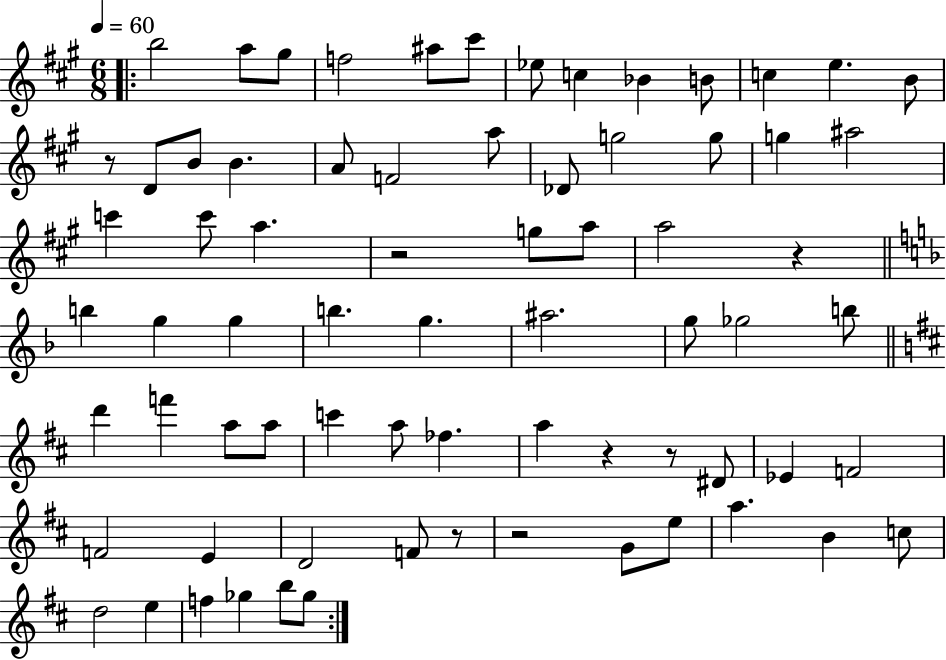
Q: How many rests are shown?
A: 7